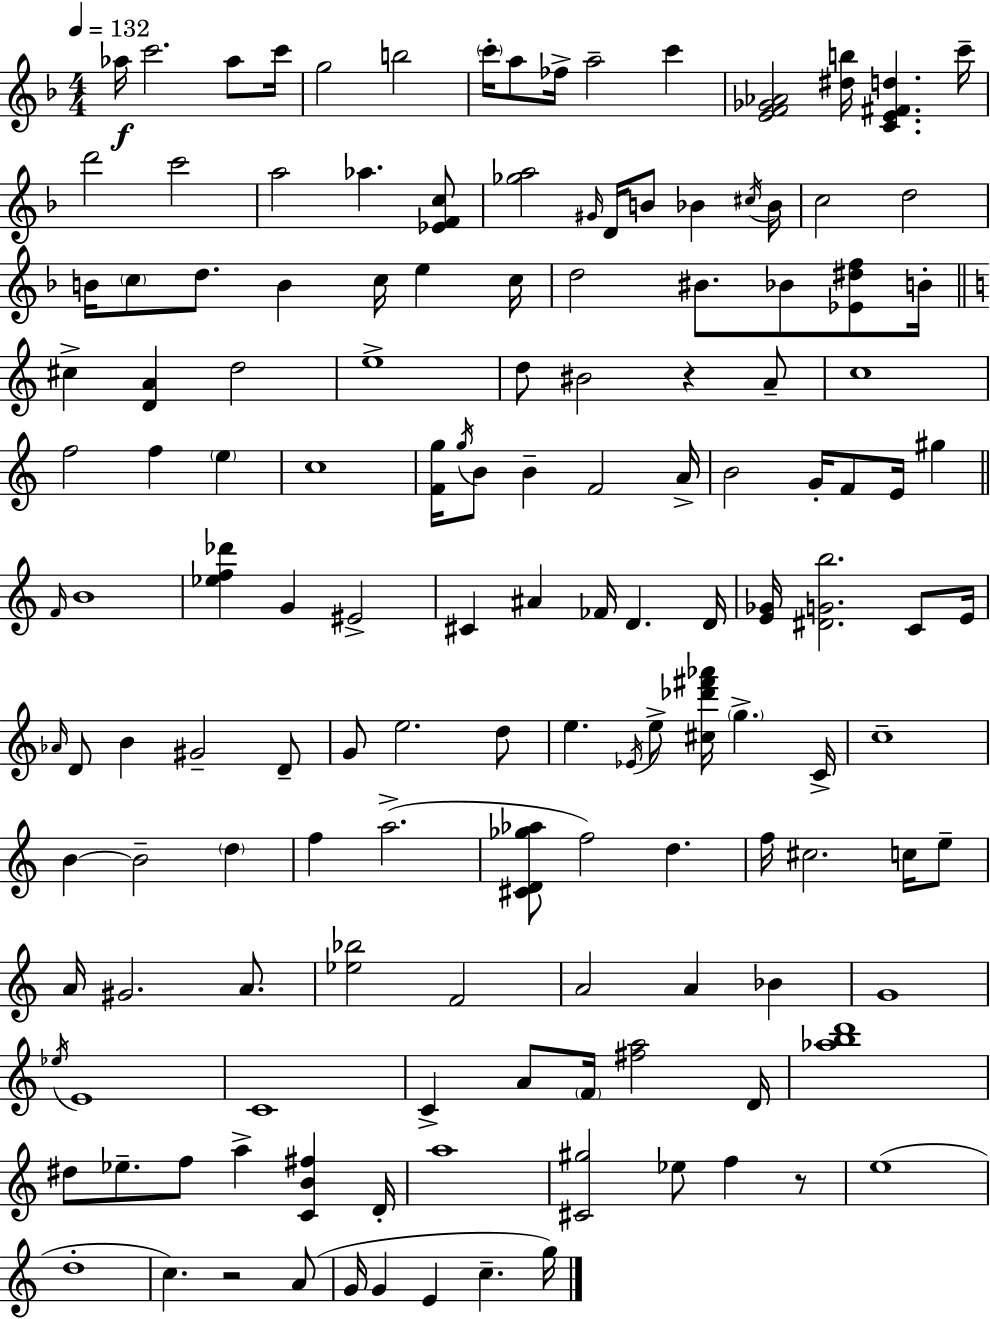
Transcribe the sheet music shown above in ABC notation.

X:1
T:
M:4/4
L:1/8
Q:1/4=132
K:F
!f!_a/2 c'6 _a c'/2 | g4 =b4 | .c'/2 a !accent!_f/2 !tenuto!a4 c'2 | [EF_G_A]4 [^d=b]/2 [CE^F=d]3 !tenuto!c'/2 |
d'4 c'4 | a4 _a3 [_EFc] | [_ga]4 {^G/2} D/2 =B _B2 {/^c/2} _B/2 | c4 d4 |
=B/2 c d3/2 =B2 c/2 e2 c/2 | d4 ^B3/2 _B [_E^df] .=B/2 ||
K:C
!accent!^c2 [DA]2 d4 | !accent!e8 | d ^B4 z2 !tenuto!A | c8 |
f4 f2 e2 | c8 | [Fg]/2 {/g/2} B !tenuto!B2 F4 !accent!A/2 | B4 .G/2 F E/2 ^g2 ||
K:Am
{F/2} B8 | [_ef_d']2 G2 !accent!^E4 | ^C2 ^A2 _F/2 D3 D/2 | [E_G]/2 [^D=Gb]6 C E/2 |
{_A/2} D B2 !tenuto!^G4 !tenuto!D | G e6 d | e3 {/_E/2} !accent!=e [^c_d'^f'_a']/2 !accent!g3 !accent!=C/2 | !tenuto!c8 |
B2- !tenuto!B4 d2 | f2 (!accent!a6 | [^CD_g_a] f4) d3 | f/2 ^c6 =c/2 !tenuto!e |
A/2 ^G6 A3/2 | [_e_b]4 F4 | A4 A2 _B2 | G8 |
{/_e/2} =E8 | C8 | !accent!C2 A F/2 [^fa]4 D/2 | [_abd']8 |
^d !tenuto!_e3/2 f !accent!a2 [CB^f]2 .=D/2 | a8 | [^C^g]4 _e f2 z | (e8 |
.d8 | c3) z4 (A | G/2 G2 E2 !tenuto!c3 g/2) |]